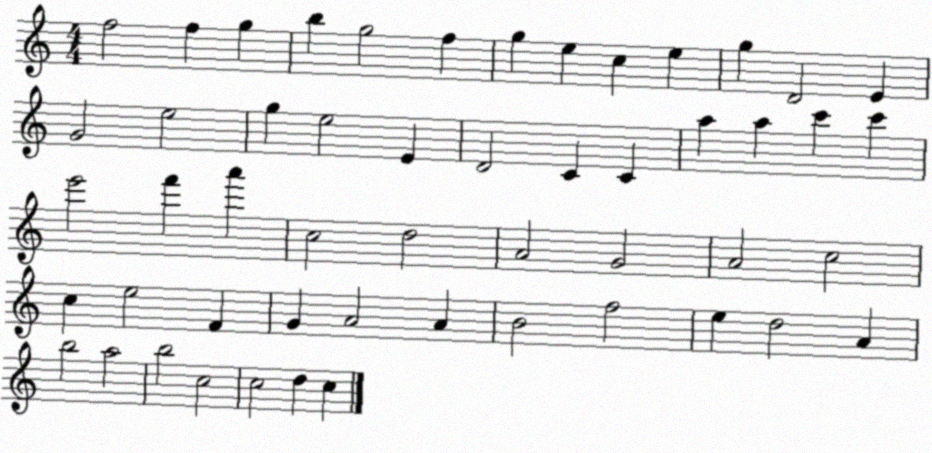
X:1
T:
M:4/4
L:1/8
K:C
f4 f2 g2 | b2 g4 f2 | g2 e2 c2 e2 | g2 D4 E2 |
G4 e4 | g2 e4 E2 | D4 C2 C2 | a2 a2 c'2 c'2 |
e'4 f'2 a'2 | c4 d4 | A4 G4 | A4 c4 |
c2 e4 F2 | G2 A4 A2 | B4 f4 | e2 d4 A2 |
b4 a4 | b4 c4 | c4 d2 c2 |]